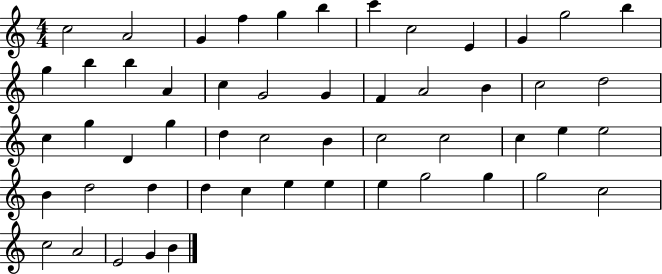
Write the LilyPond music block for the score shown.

{
  \clef treble
  \numericTimeSignature
  \time 4/4
  \key c \major
  c''2 a'2 | g'4 f''4 g''4 b''4 | c'''4 c''2 e'4 | g'4 g''2 b''4 | \break g''4 b''4 b''4 a'4 | c''4 g'2 g'4 | f'4 a'2 b'4 | c''2 d''2 | \break c''4 g''4 d'4 g''4 | d''4 c''2 b'4 | c''2 c''2 | c''4 e''4 e''2 | \break b'4 d''2 d''4 | d''4 c''4 e''4 e''4 | e''4 g''2 g''4 | g''2 c''2 | \break c''2 a'2 | e'2 g'4 b'4 | \bar "|."
}